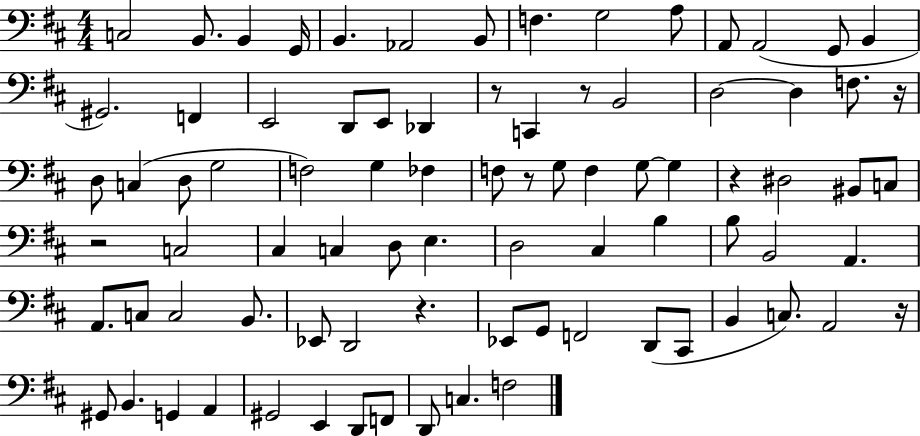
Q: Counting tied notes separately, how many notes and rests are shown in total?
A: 84